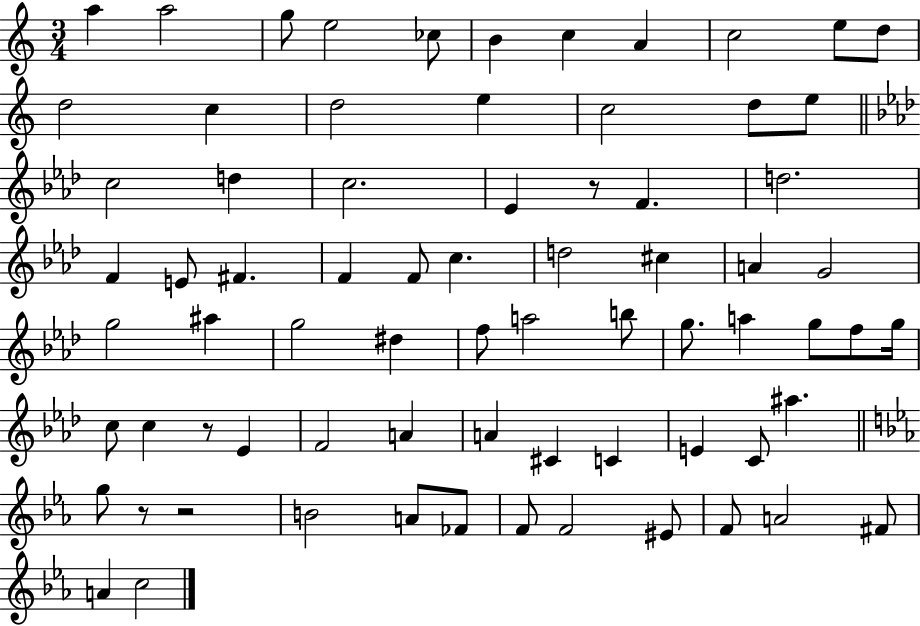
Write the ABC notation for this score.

X:1
T:
M:3/4
L:1/8
K:C
a2 a4 | g e4 _c | B2 c2 A2 | c4 e d |
d4 c2 | d4 e2 | c4 d e ||
K:Ab
c4 =d2 | c6 | E2 z F3 | =d6 |
F2 =E ^F3 | F2 F c3 | =d4 ^c2 | =A2 G4 |
g4 ^a2 | g4 ^d2 | f =a4 =b | g3/2 =a2 g f g/2 |
c c2 z E2 | F4 =A2 | =A2 ^C2 =C2 | =E2 C ^a3 ||
K:Eb
g z z4 | =B4 =A _F | F F4 ^E | F =A4 ^F |
=A2 c4 |]